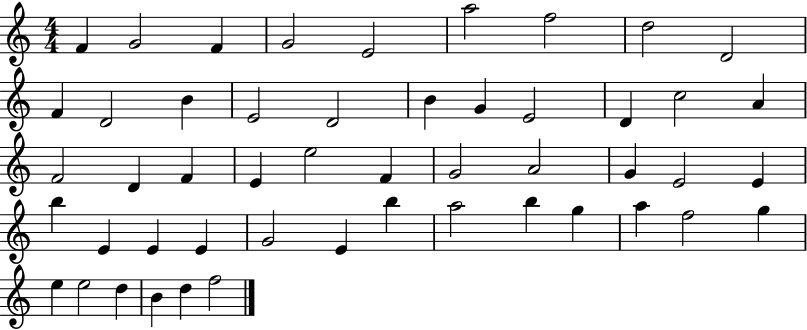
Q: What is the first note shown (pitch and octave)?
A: F4